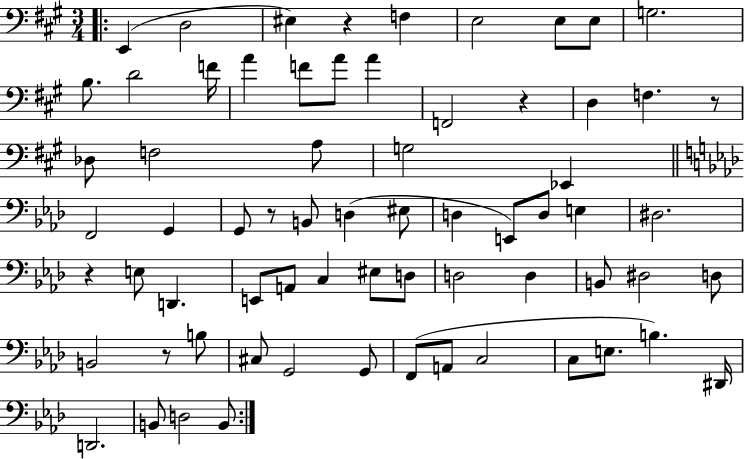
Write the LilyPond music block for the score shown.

{
  \clef bass
  \numericTimeSignature
  \time 3/4
  \key a \major
  \repeat volta 2 { \bar ".|:" e,4( d2 | eis4) r4 f4 | e2 e8 e8 | g2. | \break b8. d'2 f'16 | a'4 f'8 a'8 a'4 | f,2 r4 | d4 f4. r8 | \break des8 f2 a8 | g2 ees,4 | \bar "||" \break \key aes \major f,2 g,4 | g,8 r8 b,8 d4( eis8 | d4 e,8) d8 e4 | dis2. | \break r4 e8 d,4. | e,8 a,8 c4 eis8 d8 | d2 d4 | b,8 dis2 d8 | \break b,2 r8 b8 | cis8 g,2 g,8 | f,8( a,8 c2 | c8 e8. b4.) dis,16 | \break d,2. | b,8 d2 b,8 | }
}